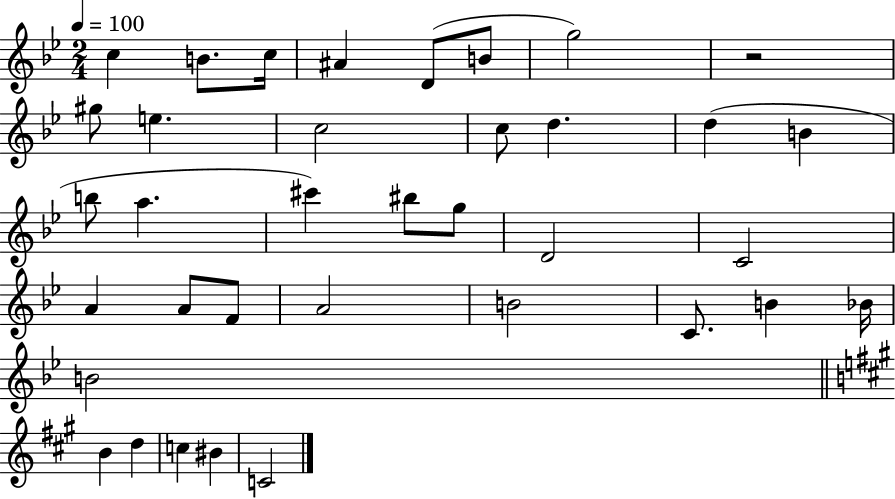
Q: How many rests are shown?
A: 1